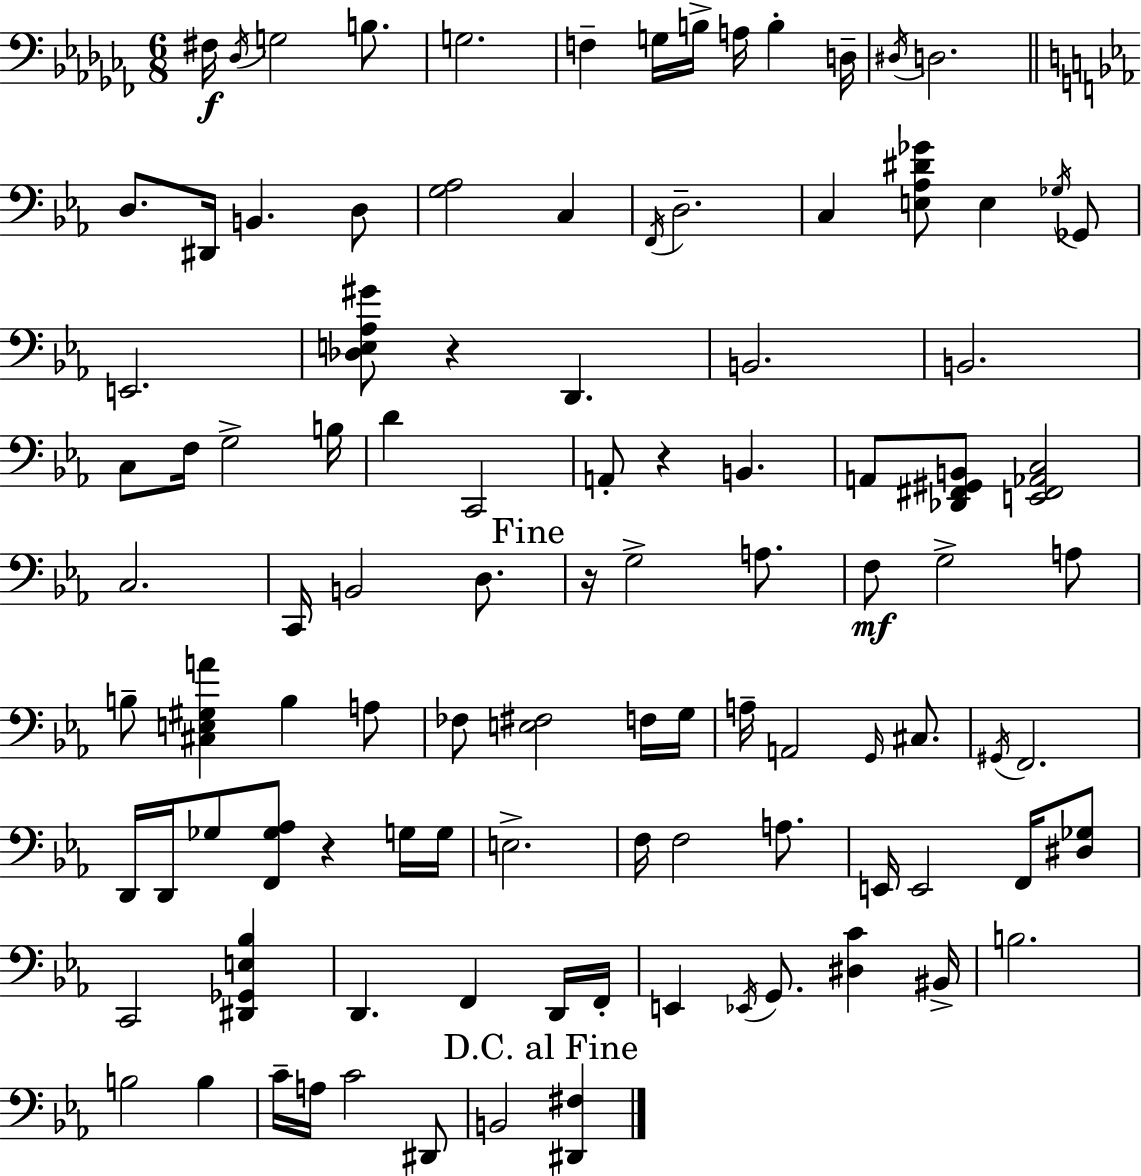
F#3/s {Db3/s} G3/h B3/e. G3/h. F3/q G3/s B3/s A3/s B3/q D3/s {D#3/s} D3/h. D3/e. D#2/s B2/q. D3/e [G3,Ab3]/h C3/q {F2/s} D3/h. C3/q [E3,Ab3,D#4,Gb4]/e E3/q {Gb3/s} Gb2/e E2/h. [Db3,E3,Ab3,G#4]/e R/q D2/q. B2/h. B2/h. C3/e F3/s G3/h B3/s D4/q C2/h A2/e R/q B2/q. A2/e [Db2,F#2,G#2,B2]/e [E2,F#2,Ab2,C3]/h C3/h. C2/s B2/h D3/e. R/s G3/h A3/e. F3/e G3/h A3/e B3/e [C#3,E3,G#3,A4]/q B3/q A3/e Fb3/e [E3,F#3]/h F3/s G3/s A3/s A2/h {G2/s} C#3/e. {G#2/s} F2/h. D2/s D2/s Gb3/e [F2,Gb3,Ab3]/e R/q G3/s G3/s E3/h. F3/s F3/h A3/e. E2/s E2/h F2/s [D#3,Gb3]/e C2/h [D#2,Gb2,E3,Bb3]/q D2/q. F2/q D2/s F2/s E2/q {Eb2/s} G2/e. [D#3,C4]/q B#2/s B3/h. B3/h B3/q C4/s A3/s C4/h D#2/e B2/h [D#2,F#3]/q